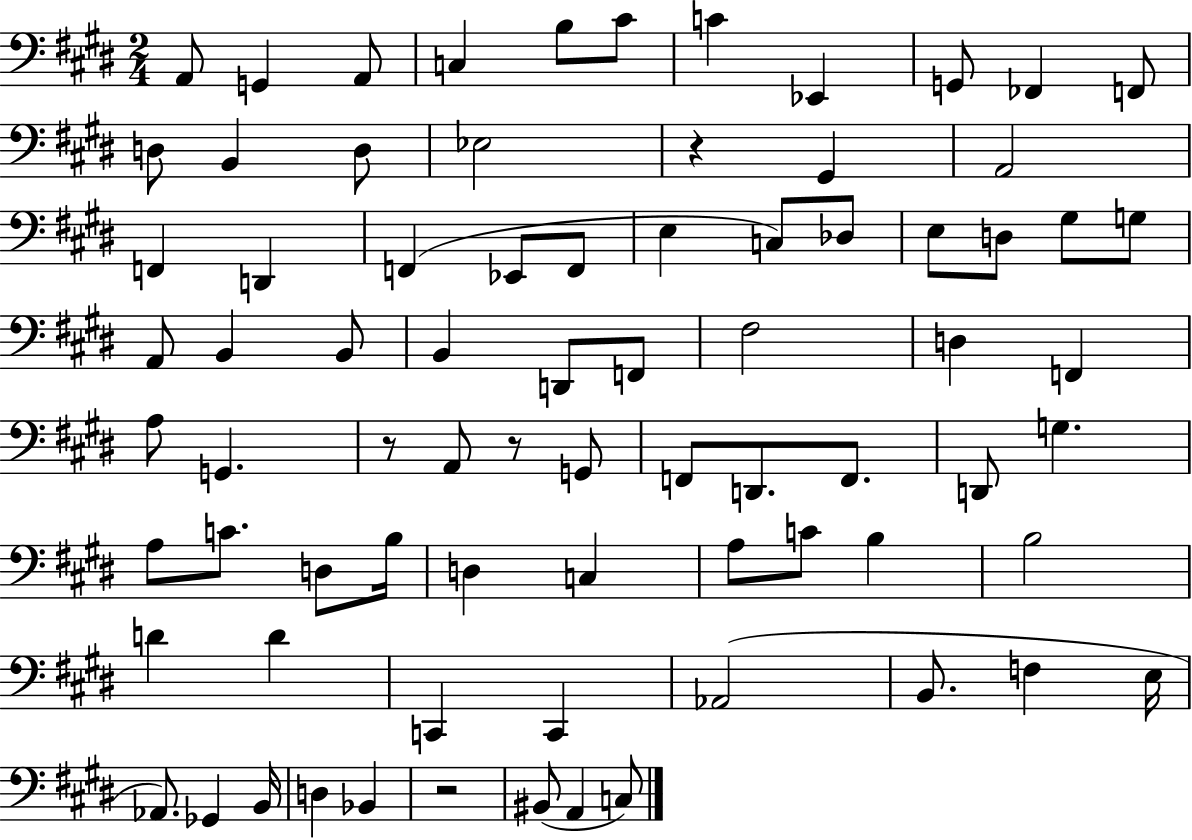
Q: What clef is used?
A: bass